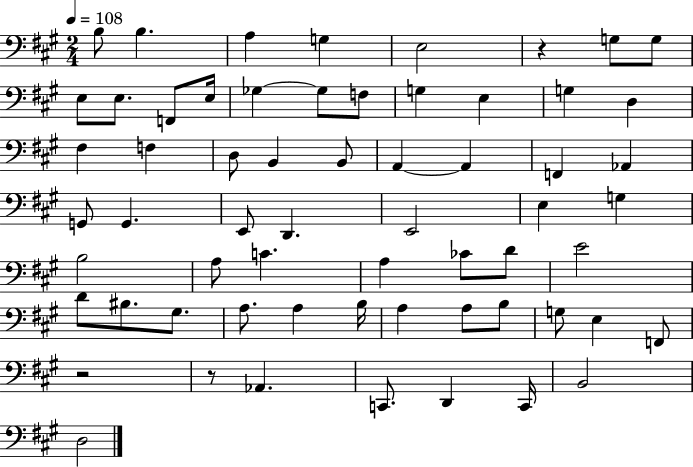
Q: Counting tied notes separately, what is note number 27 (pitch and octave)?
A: Ab2